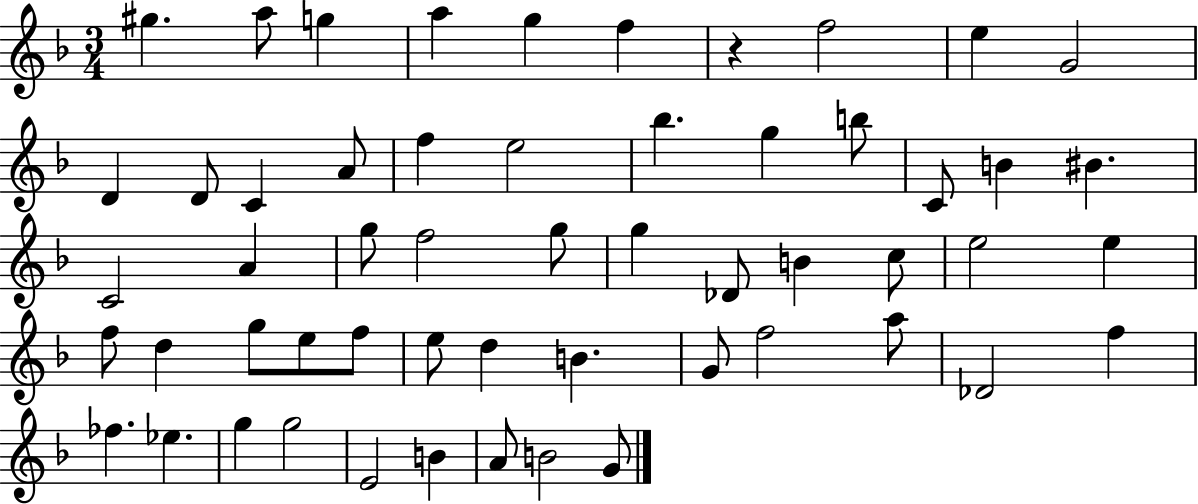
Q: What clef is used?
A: treble